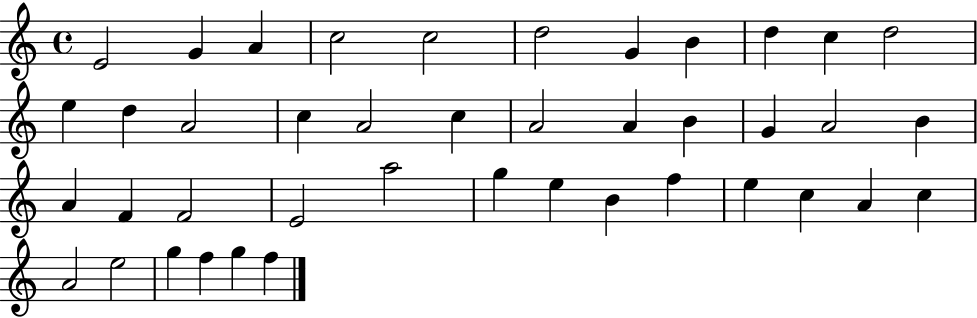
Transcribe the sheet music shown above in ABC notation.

X:1
T:
M:C
L:1/8
K:C
E4 G2 A2 | c4 c4 | d4 G2 B2 | d2 c2 d4 |
e2 d2 A4 | c2 A4 c2 | A4 A2 B2 | G2 A4 B2 |
A2 F2 F4 | E4 a4 | g2 e2 B2 f2 | e2 c2 A2 c2 |
A4 e4 | g2 f2 g2 f2 |]